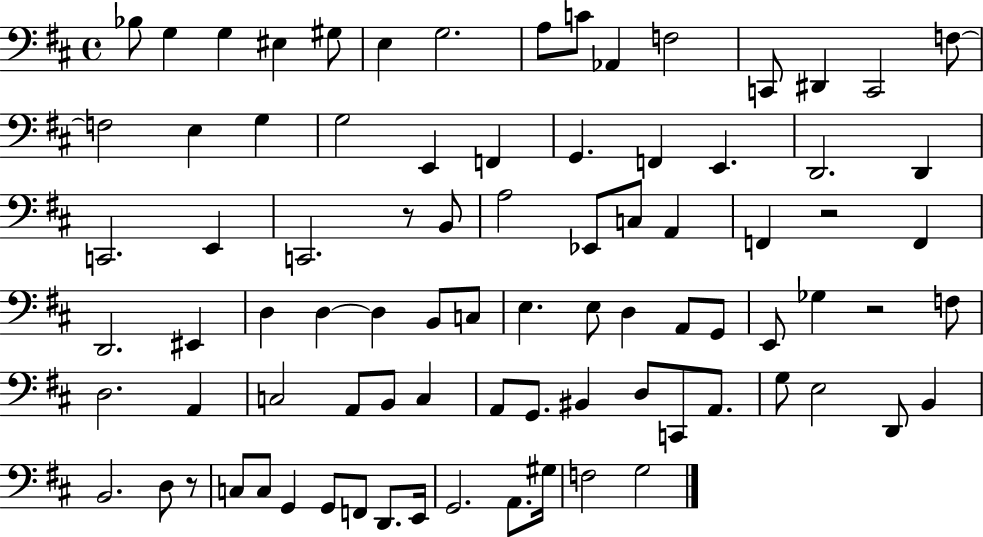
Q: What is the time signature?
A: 4/4